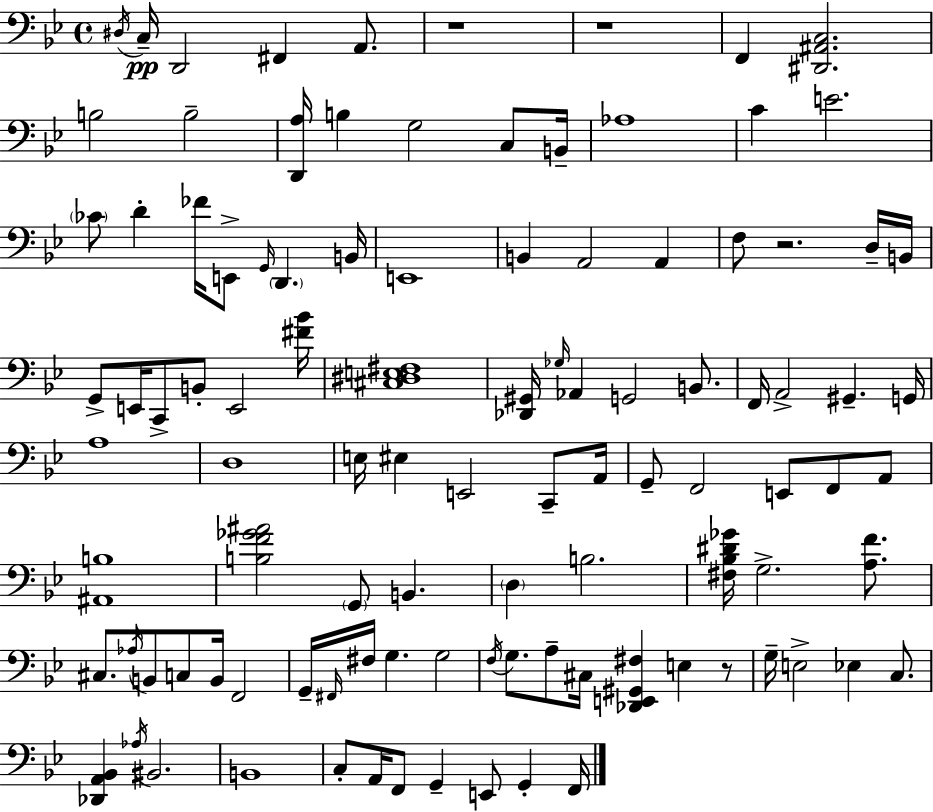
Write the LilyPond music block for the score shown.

{
  \clef bass
  \time 4/4
  \defaultTimeSignature
  \key g \minor
  \acciaccatura { dis16 }\pp c16-- d,2 fis,4 a,8. | r1 | r1 | f,4 <dis, ais, c>2. | \break b2 b2-- | <d, a>16 b4 g2 c8 b,16-- | aes1 | c'4 e'2. | \break \parenthesize ces'8 d'4-. fes'16 e,8-> \grace { g,16 } \parenthesize d,4. b,16 | e,1 | b,4 a,2 a,4 | f8 r2. d16-- b,16 | \break g,8-> e,16 c,8-> b,8-. e,2 <fis' bes'>16 | <cis dis e fis>1 | <des, gis,>16 \grace { ges16 } aes,4 g,2 b,8. | f,16 a,2-> gis,4.-- g,16 | \break a1 | d1 | e16 eis4 e,2 c,8-- a,16 | g,8-- f,2 e,8 f,8 a,8 | \break <ais, b>1 | <b f' ges' ais'>2 \parenthesize g,8 b,4. | \parenthesize d4 b2. | <fis bes dis' ges'>16 g2.-> <a f'>8. | \break cis8. \acciaccatura { aes16 } b,8 c8 b,16 f,2 | g,16-- \grace { fis,16 } fis16 g4. g2 | \acciaccatura { f16 } g8. a8-- cis16 <des, e, gis, fis>4 e4 r8 | g16-- e2-> ees4 c8. | \break <des, a, bes,>4 \acciaccatura { aes16 } bis,2. | b,1 | c8-. a,16 f,8 g,4-- e,8 g,4-. f,16 | \bar "|."
}